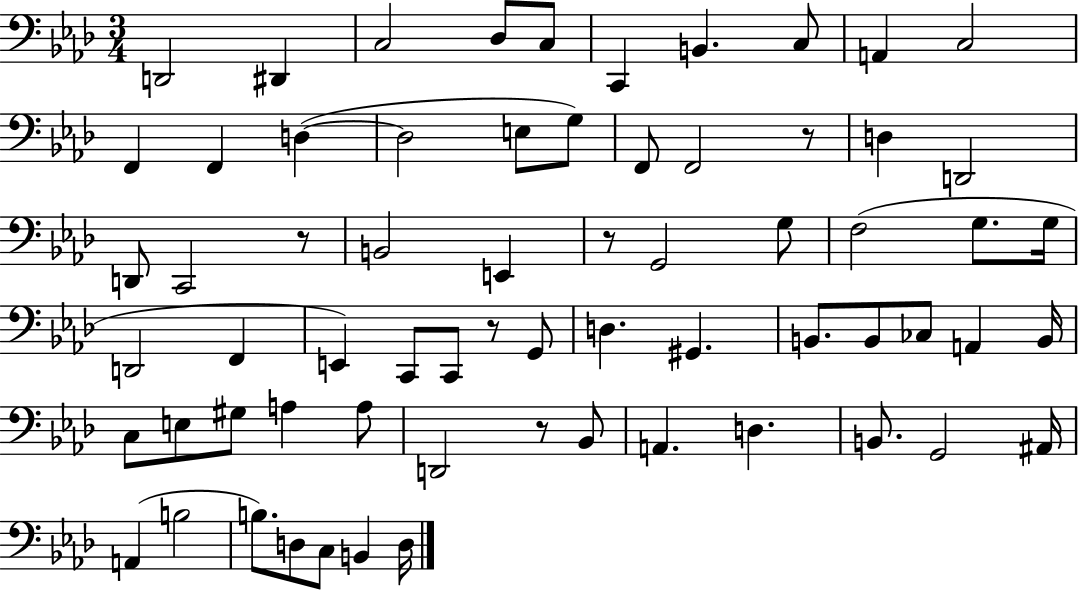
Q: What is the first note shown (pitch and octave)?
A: D2